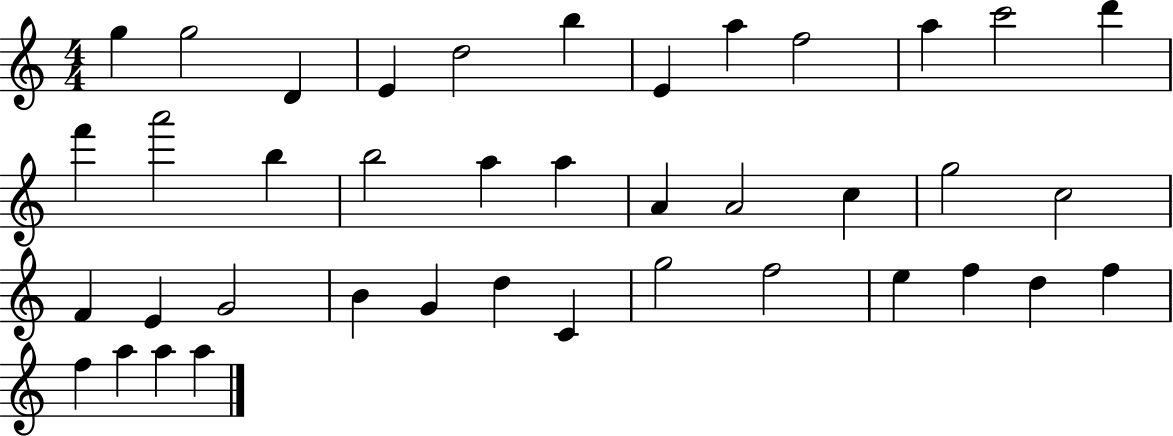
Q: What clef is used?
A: treble